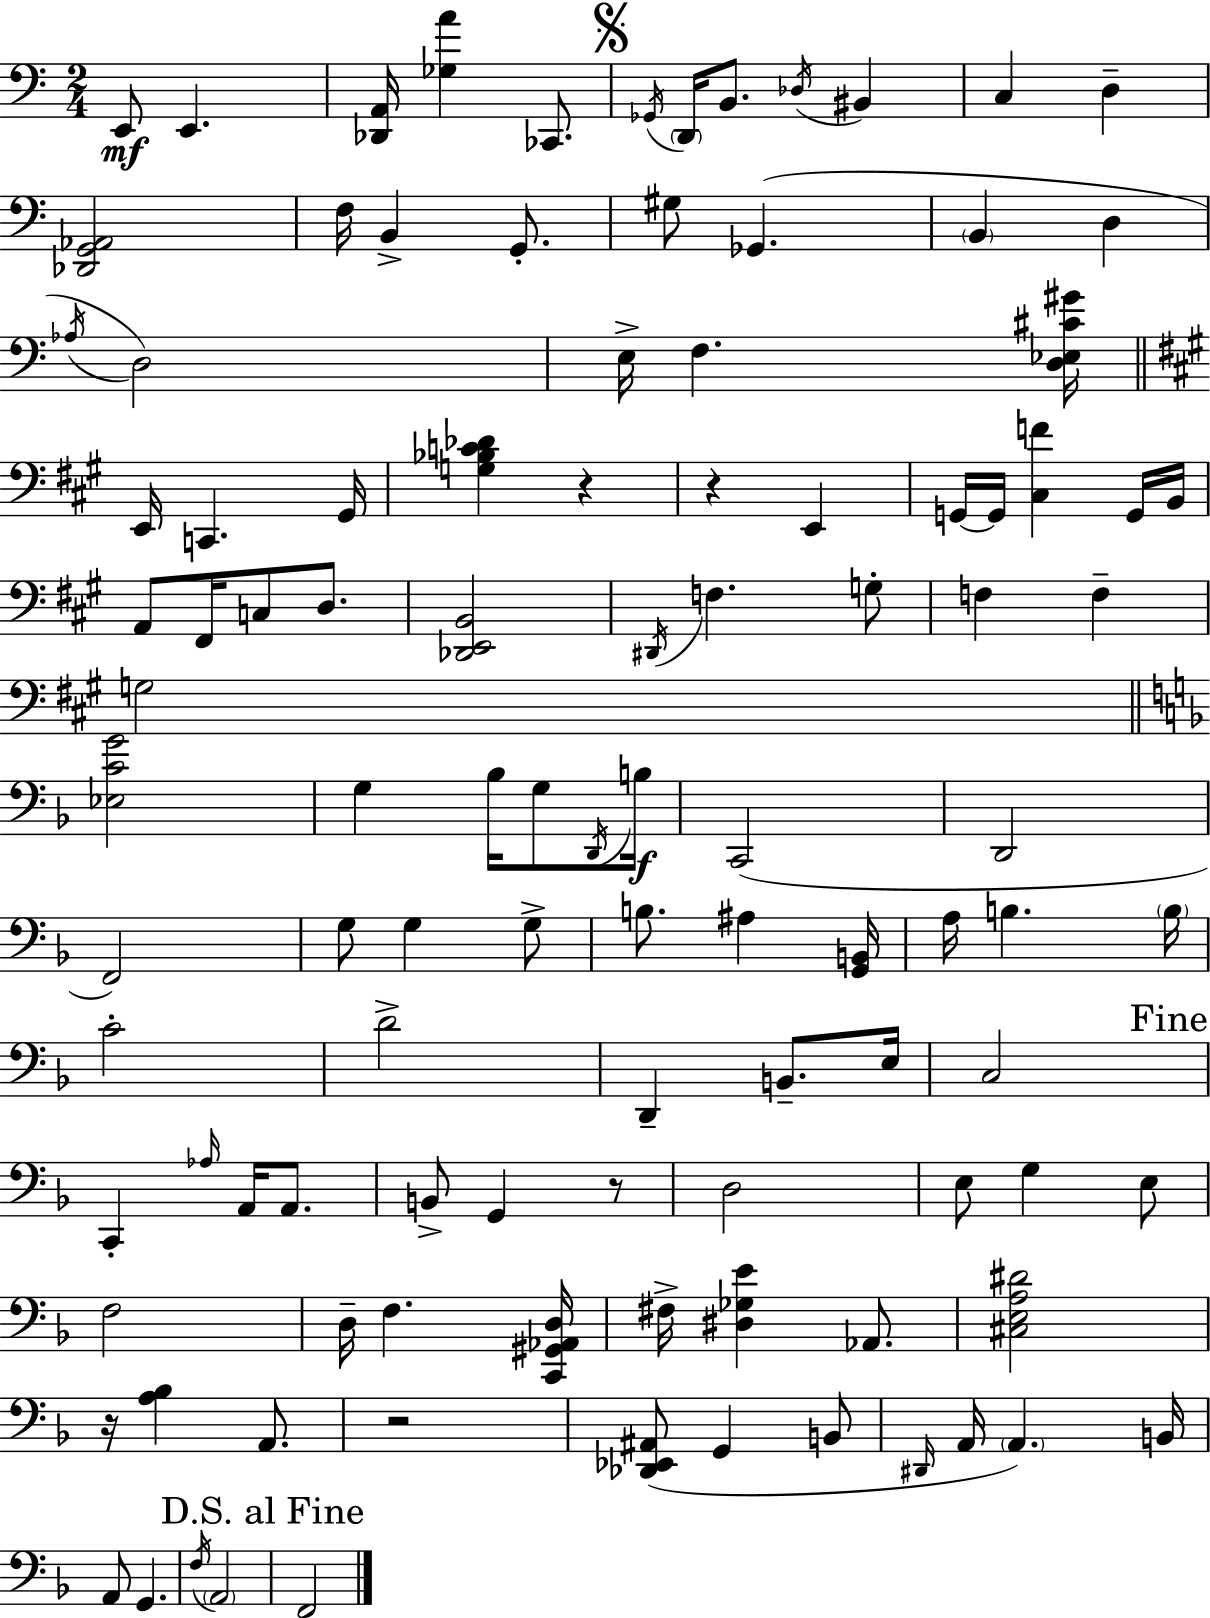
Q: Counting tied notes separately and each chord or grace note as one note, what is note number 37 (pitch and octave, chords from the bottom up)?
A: F#2